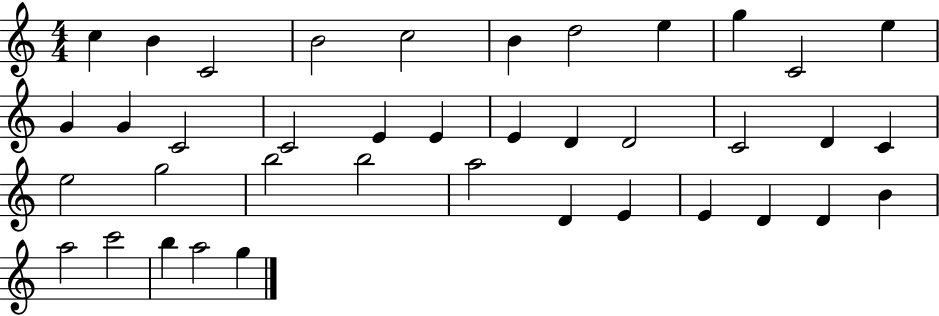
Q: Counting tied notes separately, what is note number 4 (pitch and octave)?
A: B4